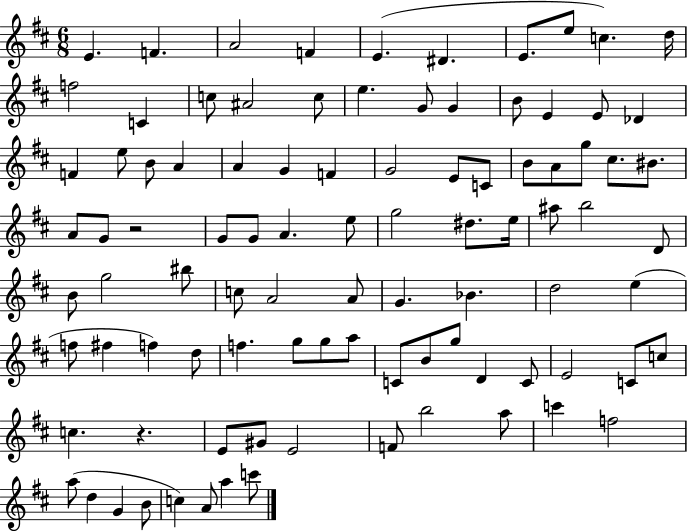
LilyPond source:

{
  \clef treble
  \numericTimeSignature
  \time 6/8
  \key d \major
  e'4. f'4. | a'2 f'4 | e'4.( dis'4. | e'8. e''8 c''4.) d''16 | \break f''2 c'4 | c''8 ais'2 c''8 | e''4. g'8 g'4 | b'8 e'4 e'8 des'4 | \break f'4 e''8 b'8 a'4 | a'4 g'4 f'4 | g'2 e'8 c'8 | b'8 a'8 g''8 cis''8. bis'8. | \break a'8 g'8 r2 | g'8 g'8 a'4. e''8 | g''2 dis''8. e''16 | ais''8 b''2 d'8 | \break b'8 g''2 bis''8 | c''8 a'2 a'8 | g'4. bes'4. | d''2 e''4( | \break f''8 fis''4 f''4) d''8 | f''4. g''8 g''8 a''8 | c'8 b'8 g''8 d'4 c'8 | e'2 c'8 c''8 | \break c''4. r4. | e'8 gis'8 e'2 | f'8 b''2 a''8 | c'''4 f''2 | \break a''8( d''4 g'4 b'8 | c''4) a'8 a''4 c'''8 | \bar "|."
}